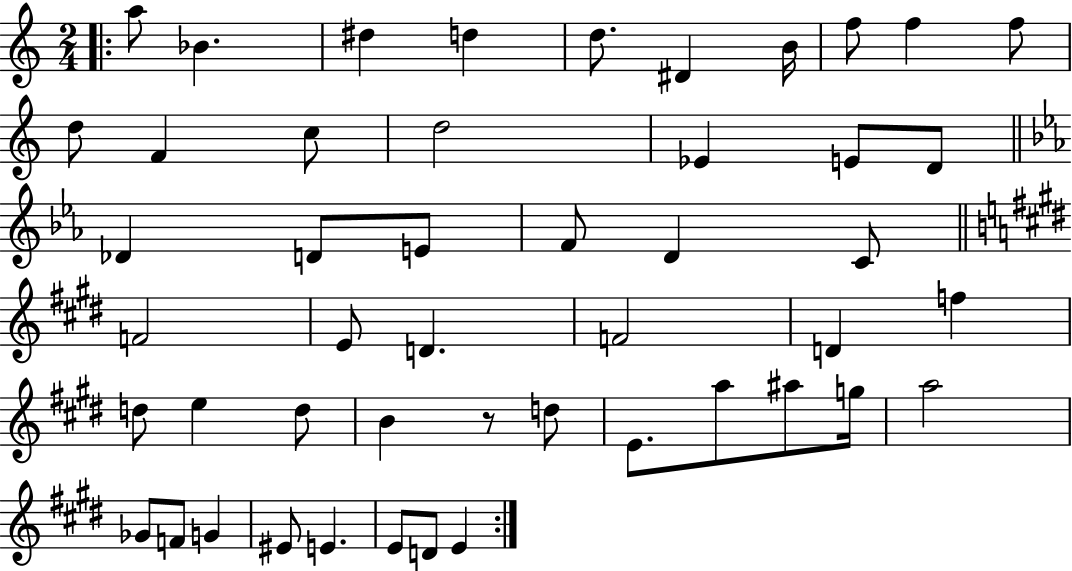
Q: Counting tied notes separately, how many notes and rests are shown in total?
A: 48